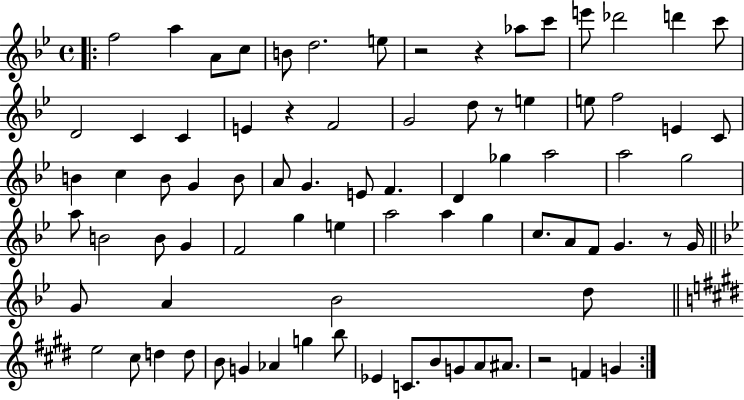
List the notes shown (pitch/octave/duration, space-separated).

F5/h A5/q A4/e C5/e B4/e D5/h. E5/e R/h R/q Ab5/e C6/e E6/e Db6/h D6/q C6/e D4/h C4/q C4/q E4/q R/q F4/h G4/h D5/e R/e E5/q E5/e F5/h E4/q C4/e B4/q C5/q B4/e G4/q B4/e A4/e G4/q. E4/e F4/q. D4/q Gb5/q A5/h A5/h G5/h A5/e B4/h B4/e G4/q F4/h G5/q E5/q A5/h A5/q G5/q C5/e. A4/e F4/e G4/q. R/e G4/s G4/e A4/q Bb4/h D5/e E5/h C#5/e D5/q D5/e B4/e G4/q Ab4/q G5/q B5/e Eb4/q C4/e. B4/e G4/e A4/e A#4/e. R/h F4/q G4/q